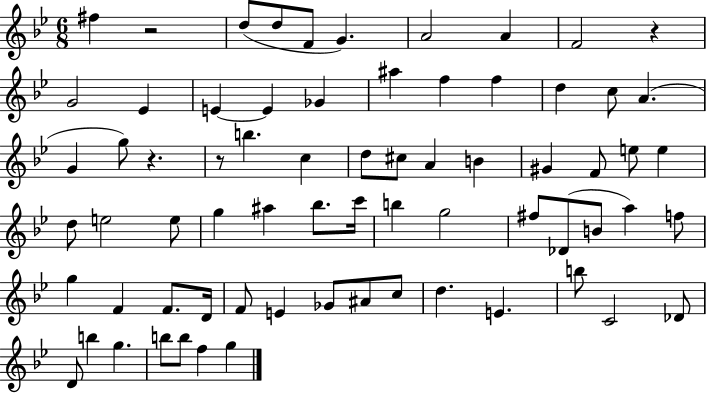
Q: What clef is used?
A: treble